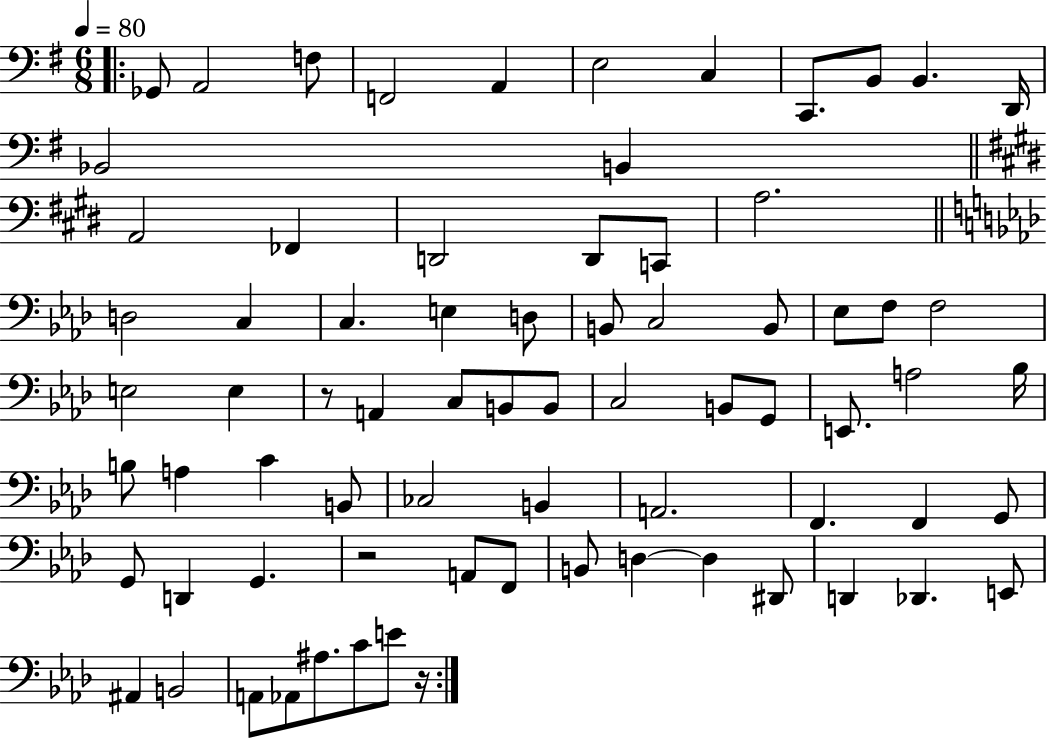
{
  \clef bass
  \numericTimeSignature
  \time 6/8
  \key g \major
  \tempo 4 = 80
  \repeat volta 2 { \bar ".|:" ges,8 a,2 f8 | f,2 a,4 | e2 c4 | c,8. b,8 b,4. d,16 | \break bes,2 b,4 | \bar "||" \break \key e \major a,2 fes,4 | d,2 d,8 c,8 | a2. | \bar "||" \break \key f \minor d2 c4 | c4. e4 d8 | b,8 c2 b,8 | ees8 f8 f2 | \break e2 e4 | r8 a,4 c8 b,8 b,8 | c2 b,8 g,8 | e,8. a2 bes16 | \break b8 a4 c'4 b,8 | ces2 b,4 | a,2. | f,4. f,4 g,8 | \break g,8 d,4 g,4. | r2 a,8 f,8 | b,8 d4~ d4 dis,8 | d,4 des,4. e,8 | \break ais,4 b,2 | a,8 aes,8 ais8. c'8 e'8 r16 | }
}